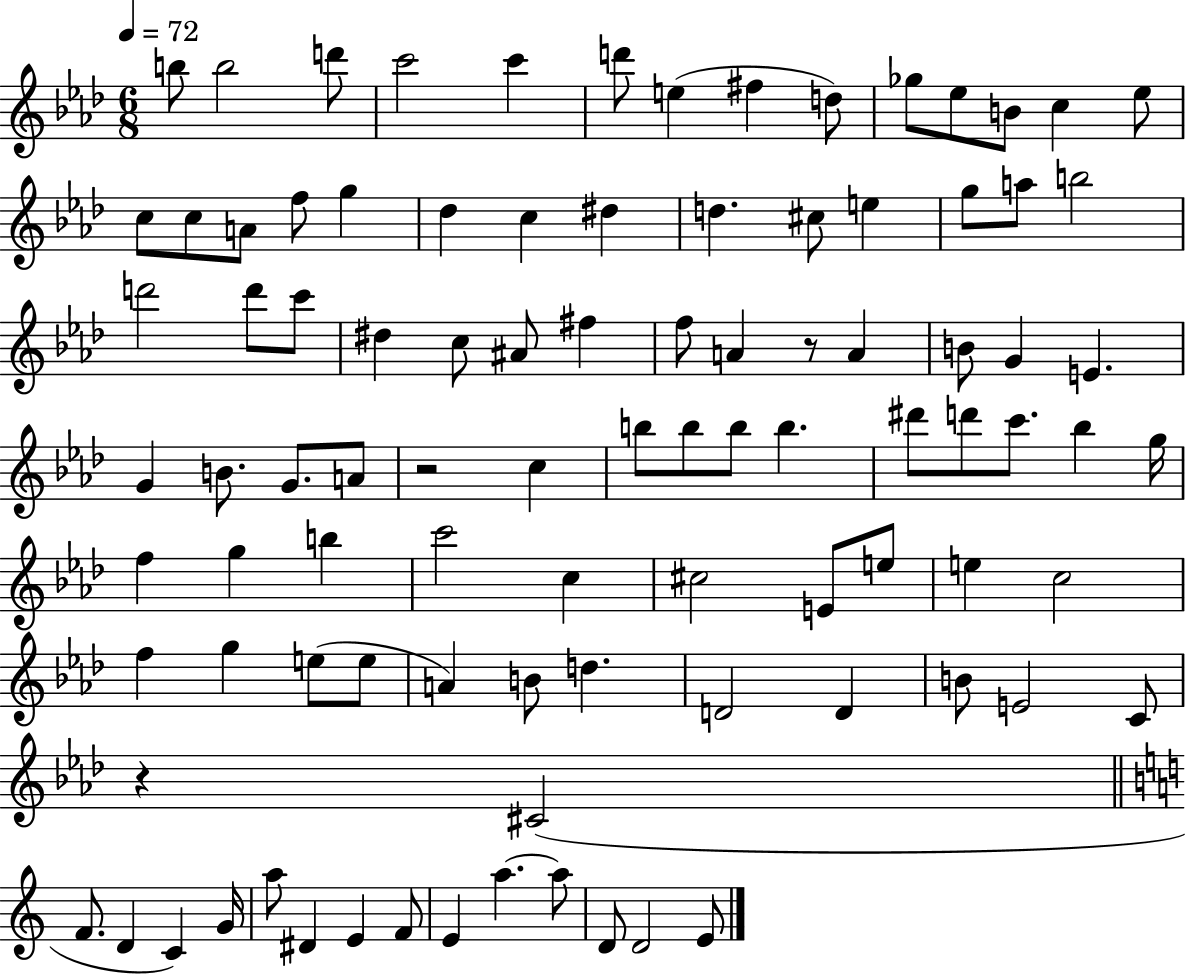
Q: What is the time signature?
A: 6/8